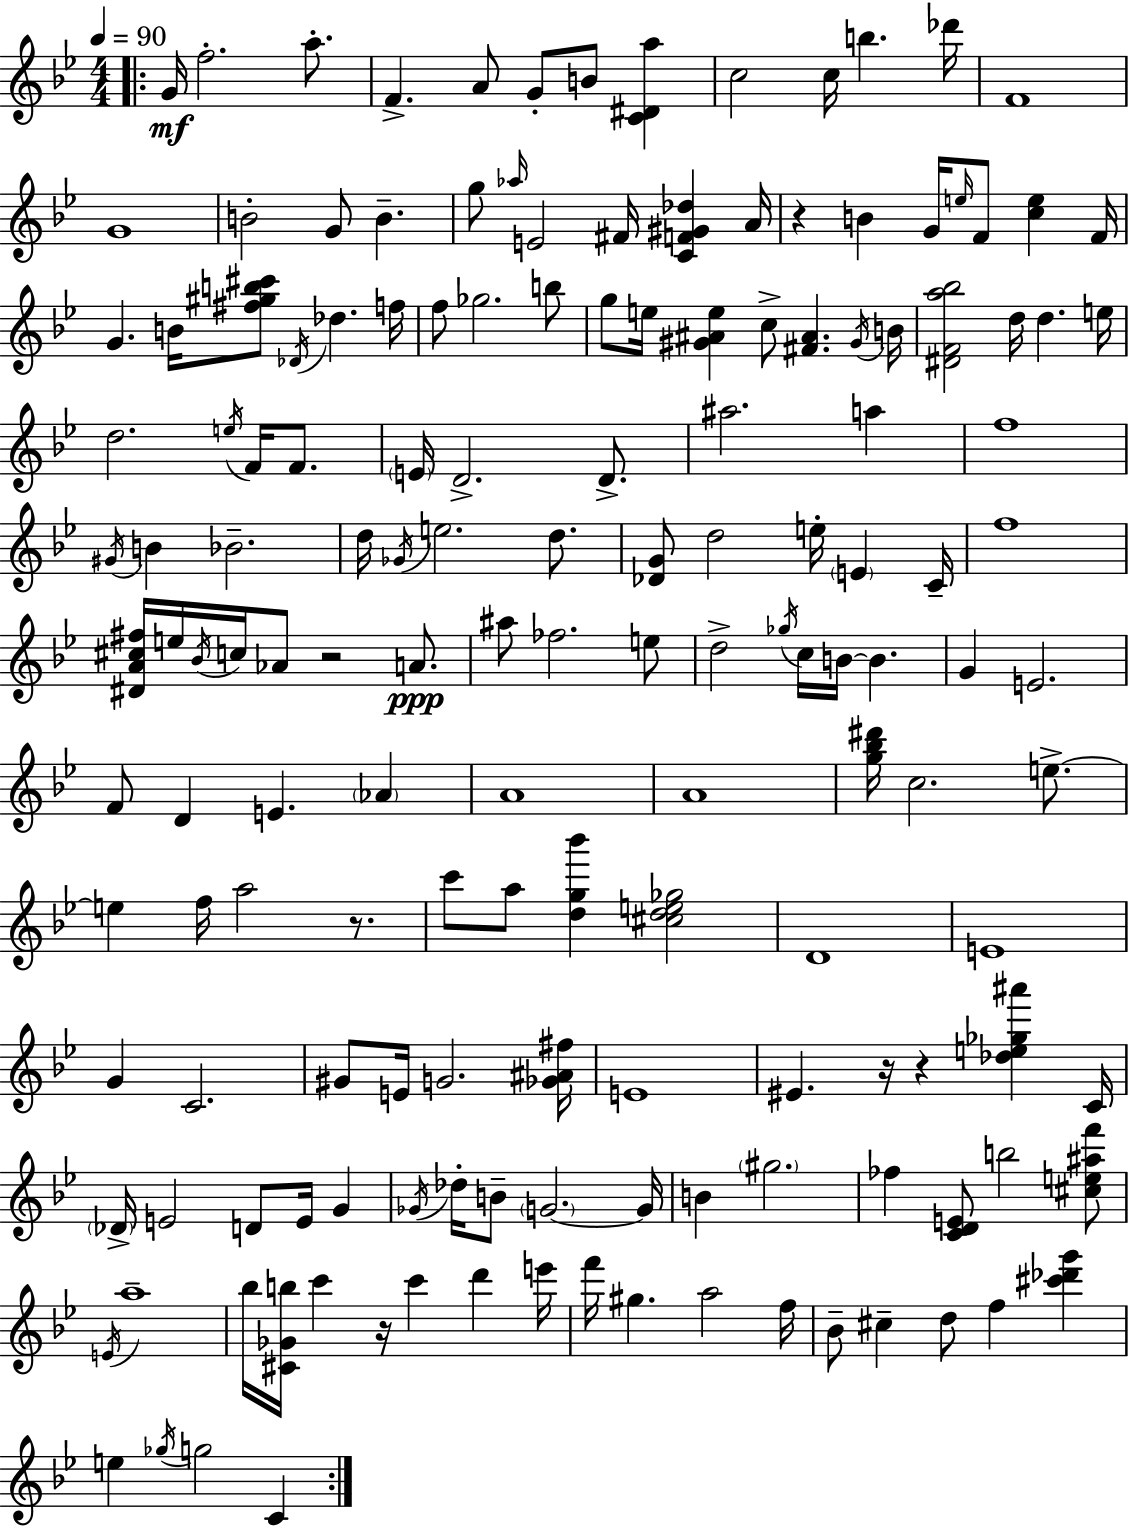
X:1
T:
M:4/4
L:1/8
Q:1/4=90
K:Gm
|: !mf!G/2 .f6 .a3/2 | !accent!F3 A .G =B [C^Da]2 | c4 c/2 =b3 _d'/2 | F8 |
G8 | .=B4 G !tenuto!=B3 | g {_a/2} =E4 ^F/2 [C=F^G_d]2 =A/2 | z2 =B2 G/2 {=e/2} F [c=e]2 F/2 |
G3 =B/2 [^f^g=b^c'] {/_D/2} _d3 =f/2 | f _g6 =b | g =e/2 [^G^A=e]2 !accent!c [^F^A]3 {/^G/2} =B/2 | [^DFab]4 =d/2 =d3 =e/2 |
d6 {/=e/2} F/2 F3/2 | =E/2 !accent!D6 !accent!D3/2 | ^a6 =a2 | f8 |
{/^G/2} =B2 !tenuto!_B6 | d/2 {/_G/2} =e6 d3/2 | [_DG] =d4 .=e/2 =E2 !tenuto!C/2 | f8 |
[^DA^c^f]/2 =e/2 {/B/2} =c/2 _A z4 !ppp!=A3/2 | ^a _f6 =e | !accent!d4 {/_g/2} c/2 =B/2- =B3 | G2 =E6 |
F D2 =E3 _A2 | A8 | A8 | [gb^d']/2 c6 !accent!=e3/2- |
=e2 f/2 a4 z3/2 | c' a [dgb']2 [^cd=e_g]4 | D8 | =E8 |
G2 C6 | ^G =E/2 =G6 [_G^A^f]/2 | =E8 | ^E3 z/2 z2 [_d=e_g^a']2 C/2 |
!accent!_D/2 =E4 =D =E/2 G2 | {/_G/2} ._d/2 !tenuto!=B =G6- =G/2 | =B2 ^g6 | _f2 [CD=E] =b4 [^c=e^a=f'] |
{/=E/2} !tenuto!a8 | b/2 [^C_G=b]/2 =c'2 z/2 =c'2 d'2 =e'/2 | f'/2 ^g3 a4 f/2 | !tenuto!B !tenuto!^c2 d f2 [^c'_d'g']2 |
=e2 {/_g/2} =g4 C2 :|